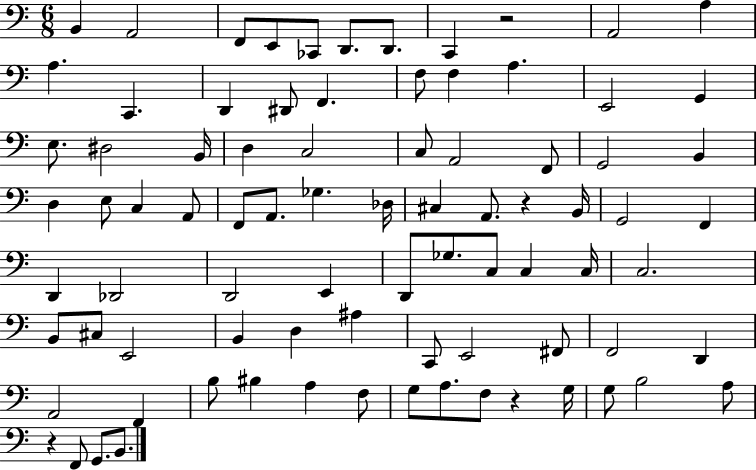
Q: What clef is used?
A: bass